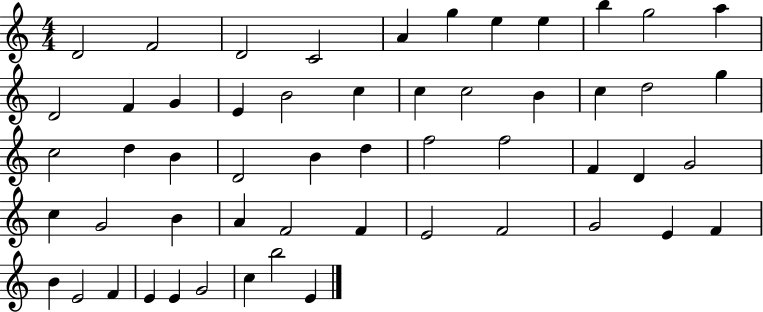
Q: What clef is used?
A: treble